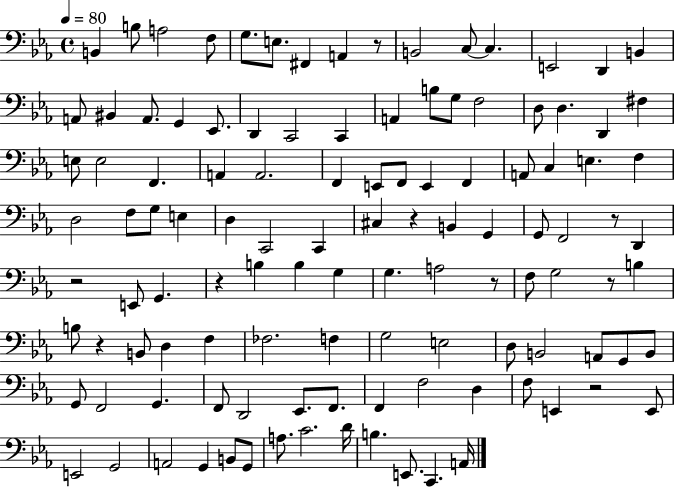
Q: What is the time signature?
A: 4/4